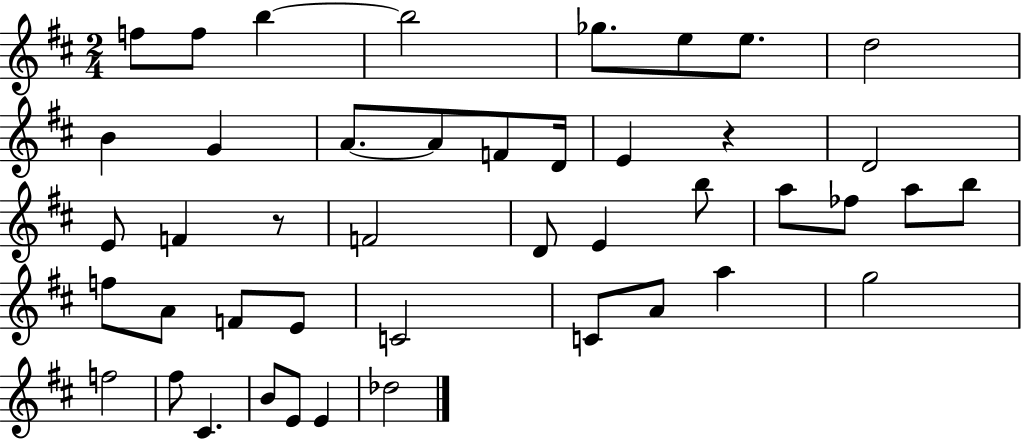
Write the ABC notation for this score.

X:1
T:
M:2/4
L:1/8
K:D
=f =f b2- | b4 | _g3/2 e e3/2 | d4 |
B2 G2 | A3/2- A =F D/2 | E2 z2 | D4 |
E =F2 z | =F4 | D E2 b | a _f a b |
=f A =F E | =C4 | =C A a2 | g4 |
=f4 | f C3 | B E E2 | _d4 |]